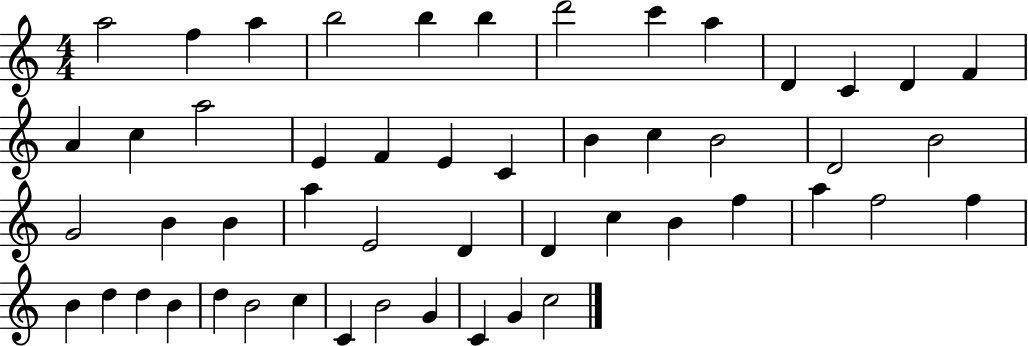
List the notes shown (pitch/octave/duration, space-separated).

A5/h F5/q A5/q B5/h B5/q B5/q D6/h C6/q A5/q D4/q C4/q D4/q F4/q A4/q C5/q A5/h E4/q F4/q E4/q C4/q B4/q C5/q B4/h D4/h B4/h G4/h B4/q B4/q A5/q E4/h D4/q D4/q C5/q B4/q F5/q A5/q F5/h F5/q B4/q D5/q D5/q B4/q D5/q B4/h C5/q C4/q B4/h G4/q C4/q G4/q C5/h